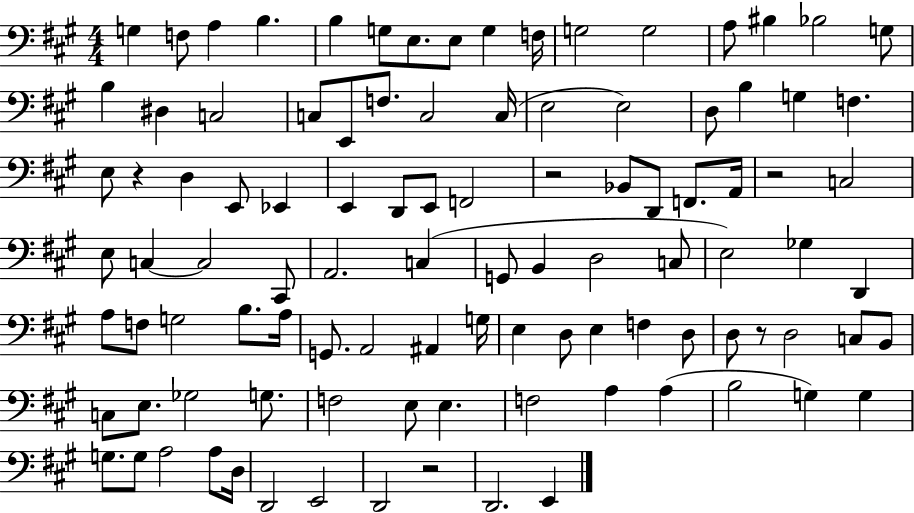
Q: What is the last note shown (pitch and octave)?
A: E2